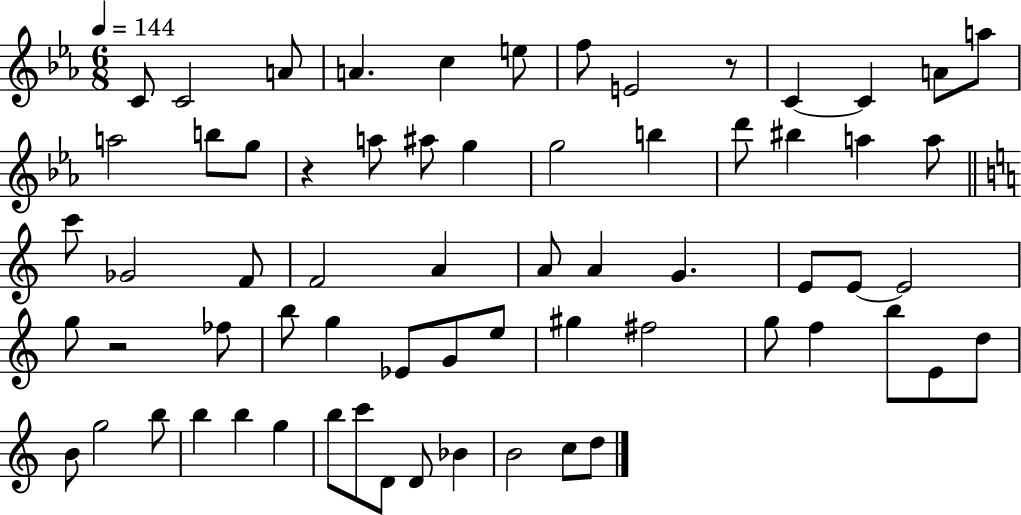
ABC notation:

X:1
T:
M:6/8
L:1/8
Q:1/4=144
K:Eb
C C4 =A | =A3 c2 =e | f =E4 z | C2- C2 =A =a |
=a4 =b g | z2 =a ^a g2 | g4 =b2 | d' ^b2 =a2 =a ||
K:Am
c' _G4 F | F4 A2 | A A2 G3 | E E- E4 |
g z4 _f | b g2 _E G =e | ^g2 ^f4 | g f2 b E d |
B g4 b | b2 b2 g2 | b c' D D _B2 | B4 c d |]